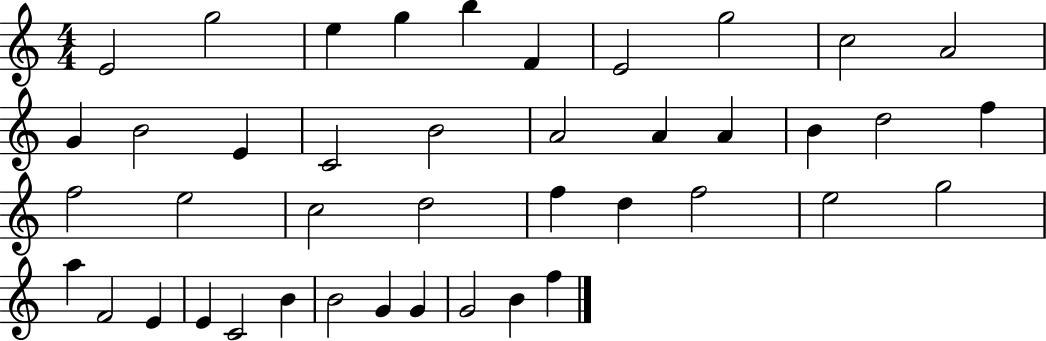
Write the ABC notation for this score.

X:1
T:
M:4/4
L:1/8
K:C
E4 g4 | e2 g2 b2 F2 | E4 g4 | c4 A4 |
G2 B4 E2 | C4 B4 | A4 A2 A2 | B2 d4 f2 |
f4 e4 | c4 d4 | f2 d2 f4 | e4 g4 |
a2 F4 E2 | E2 C4 B2 | B4 G2 G2 | G4 B2 f2 |]